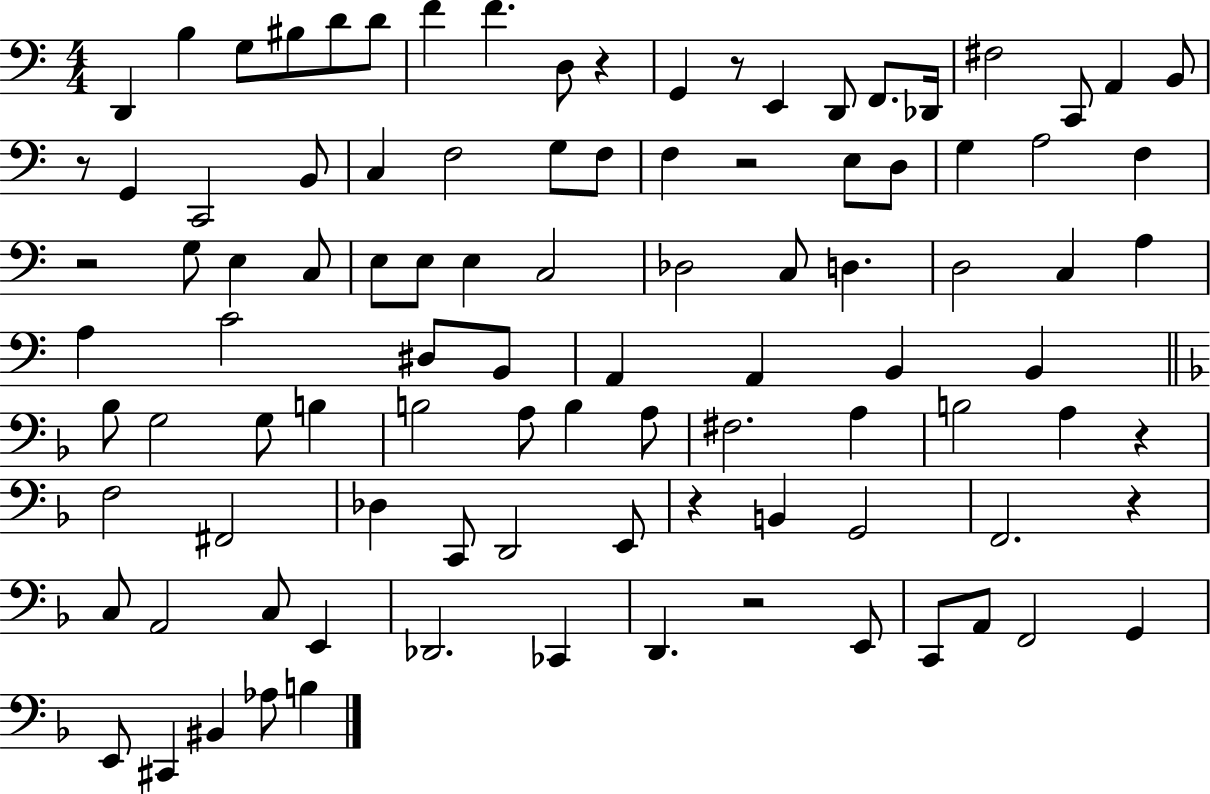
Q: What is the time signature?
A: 4/4